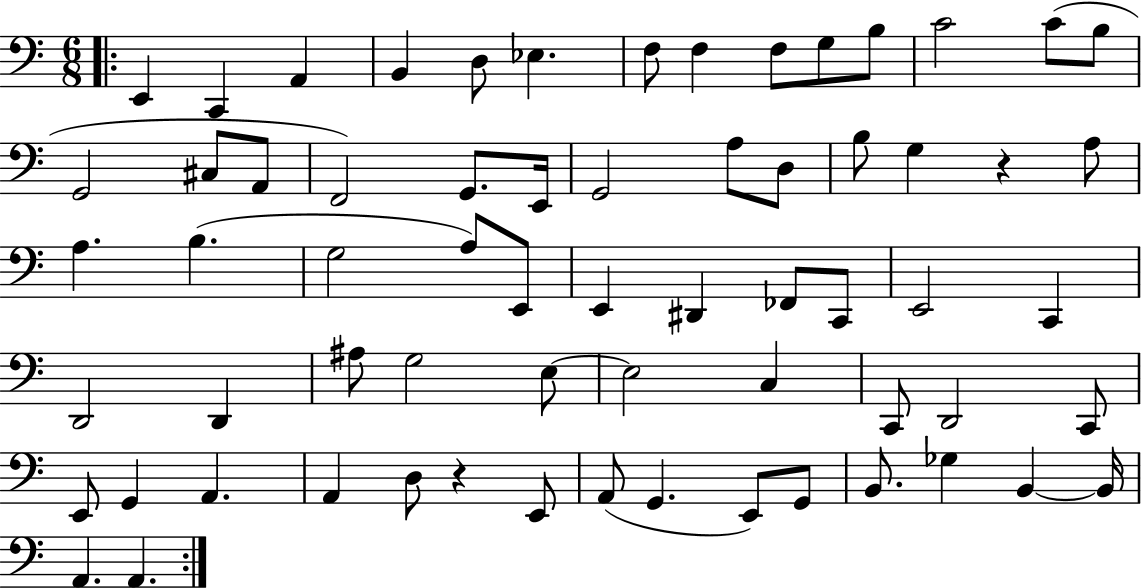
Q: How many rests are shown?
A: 2